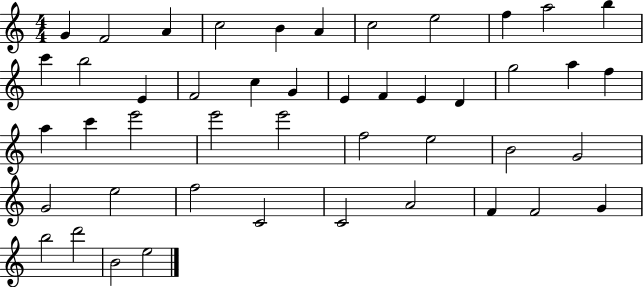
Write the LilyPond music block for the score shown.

{
  \clef treble
  \numericTimeSignature
  \time 4/4
  \key c \major
  g'4 f'2 a'4 | c''2 b'4 a'4 | c''2 e''2 | f''4 a''2 b''4 | \break c'''4 b''2 e'4 | f'2 c''4 g'4 | e'4 f'4 e'4 d'4 | g''2 a''4 f''4 | \break a''4 c'''4 e'''2 | e'''2 e'''2 | f''2 e''2 | b'2 g'2 | \break g'2 e''2 | f''2 c'2 | c'2 a'2 | f'4 f'2 g'4 | \break b''2 d'''2 | b'2 e''2 | \bar "|."
}